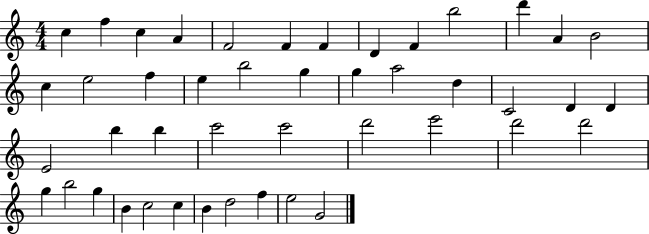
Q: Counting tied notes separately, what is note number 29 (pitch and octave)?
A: C6